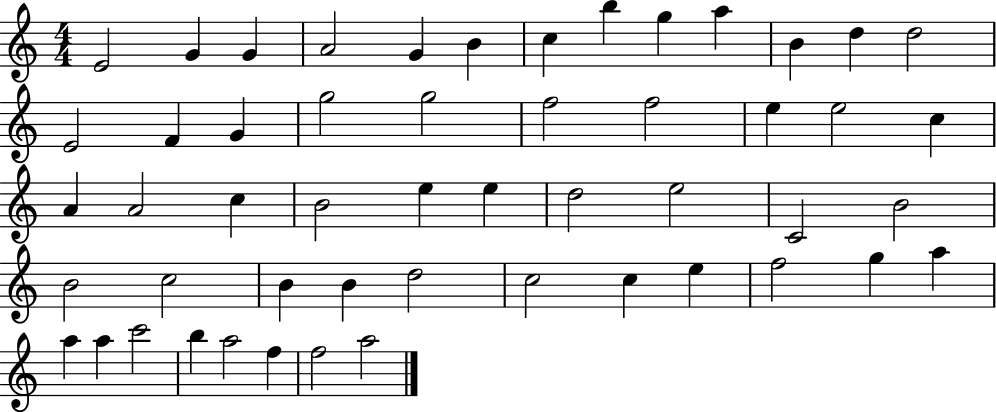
E4/h G4/q G4/q A4/h G4/q B4/q C5/q B5/q G5/q A5/q B4/q D5/q D5/h E4/h F4/q G4/q G5/h G5/h F5/h F5/h E5/q E5/h C5/q A4/q A4/h C5/q B4/h E5/q E5/q D5/h E5/h C4/h B4/h B4/h C5/h B4/q B4/q D5/h C5/h C5/q E5/q F5/h G5/q A5/q A5/q A5/q C6/h B5/q A5/h F5/q F5/h A5/h